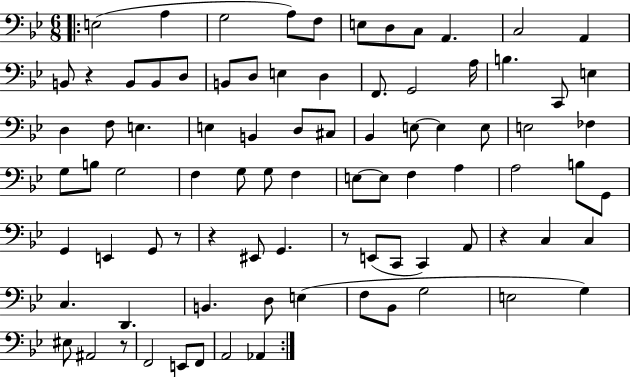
{
  \clef bass
  \numericTimeSignature
  \time 6/8
  \key bes \major
  \repeat volta 2 { \bar ".|:" e2( a4 | g2 a8) f8 | e8 d8 c8 a,4. | c2 a,4 | \break b,8 r4 b,8 b,8 d8 | b,8 d8 e4 d4 | f,8. g,2 a16 | b4. c,8 e4 | \break d4 f8 e4. | e4 b,4 d8 cis8 | bes,4 e8~ e4 e8 | e2 fes4 | \break g8 b8 g2 | f4 g8 g8 f4 | e8~ e8 f4 a4 | a2 b8 g,8 | \break g,4 e,4 g,8 r8 | r4 eis,8 g,4. | r8 e,8( c,8 c,4) a,8 | r4 c4 c4 | \break c4. d,4. | b,4. d8 e4( | f8 bes,8 g2 | e2 g4) | \break eis8 ais,2 r8 | f,2 e,8 f,8 | a,2 aes,4 | }
}